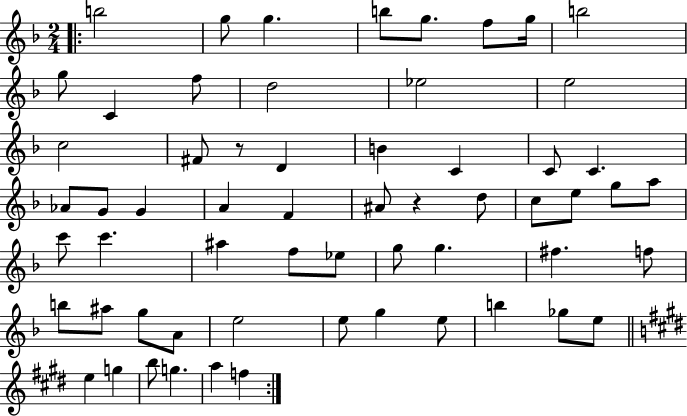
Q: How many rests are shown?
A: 2